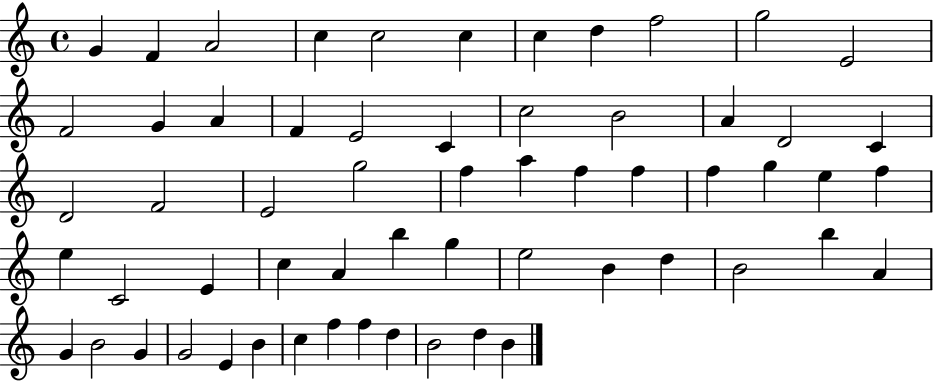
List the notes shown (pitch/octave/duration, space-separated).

G4/q F4/q A4/h C5/q C5/h C5/q C5/q D5/q F5/h G5/h E4/h F4/h G4/q A4/q F4/q E4/h C4/q C5/h B4/h A4/q D4/h C4/q D4/h F4/h E4/h G5/h F5/q A5/q F5/q F5/q F5/q G5/q E5/q F5/q E5/q C4/h E4/q C5/q A4/q B5/q G5/q E5/h B4/q D5/q B4/h B5/q A4/q G4/q B4/h G4/q G4/h E4/q B4/q C5/q F5/q F5/q D5/q B4/h D5/q B4/q